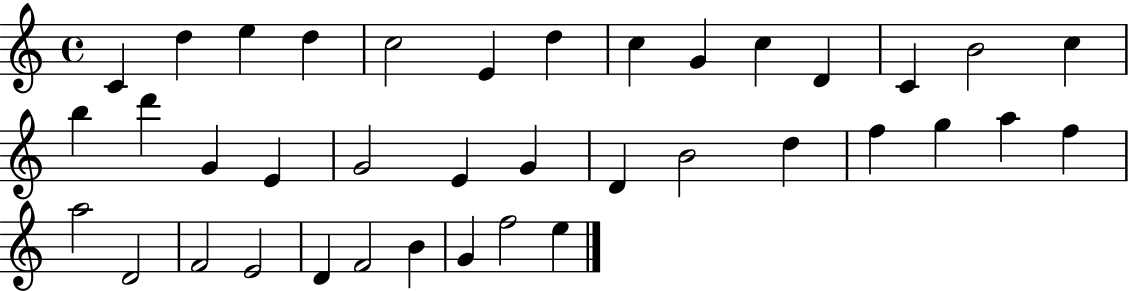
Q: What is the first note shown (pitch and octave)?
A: C4